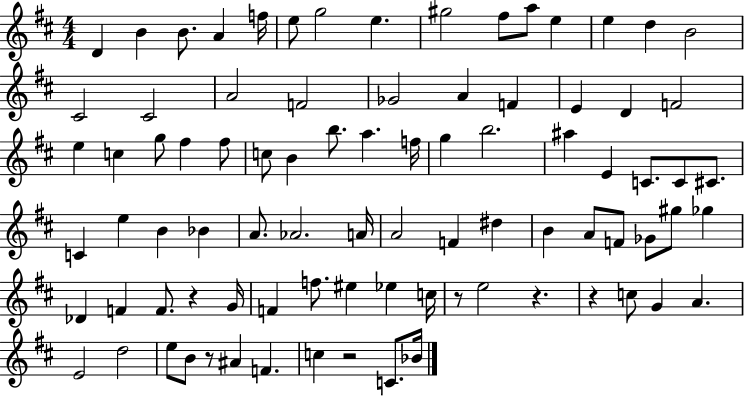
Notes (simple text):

D4/q B4/q B4/e. A4/q F5/s E5/e G5/h E5/q. G#5/h F#5/e A5/e E5/q E5/q D5/q B4/h C#4/h C#4/h A4/h F4/h Gb4/h A4/q F4/q E4/q D4/q F4/h E5/q C5/q G5/e F#5/q F#5/e C5/e B4/q B5/e. A5/q. F5/s G5/q B5/h. A#5/q E4/q C4/e. C4/e C#4/e. C4/q E5/q B4/q Bb4/q A4/e. Ab4/h. A4/s A4/h F4/q D#5/q B4/q A4/e F4/e Gb4/e G#5/e Gb5/q Db4/q F4/q F4/e. R/q G4/s F4/q F5/e. E#5/q Eb5/q C5/s R/e E5/h R/q. R/q C5/e G4/q A4/q. E4/h D5/h E5/e B4/e R/e A#4/q F4/q. C5/q R/h C4/e. Bb4/s